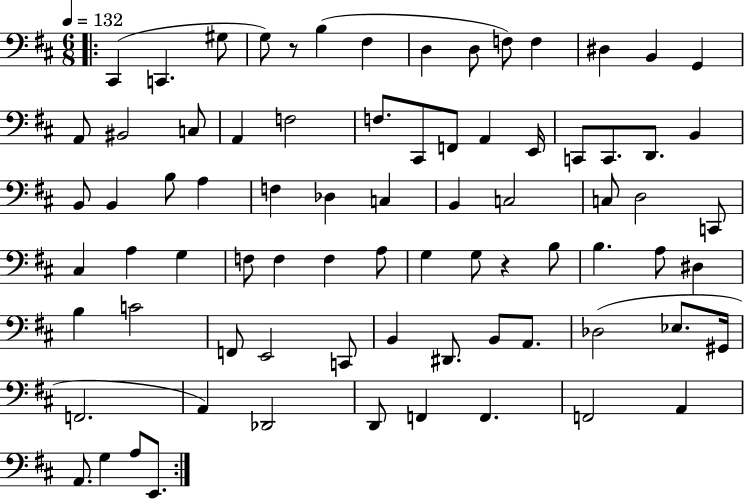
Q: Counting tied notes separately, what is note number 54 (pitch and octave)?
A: C4